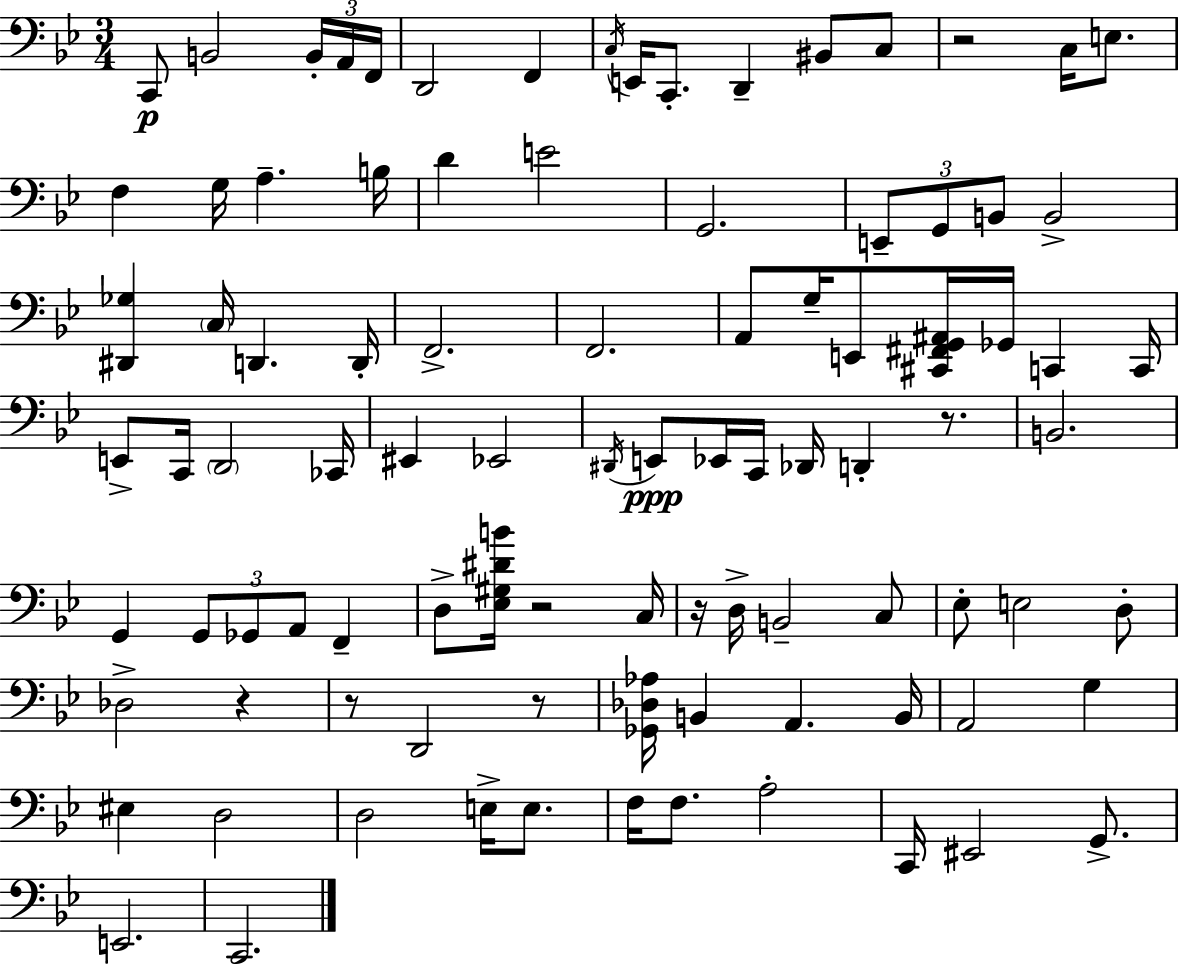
X:1
T:
M:3/4
L:1/8
K:Bb clef=bass
!p!C,, =B,,4 (3.=B,,/2 A,,/2 F,,/2 | D,,4 F,,2 | {/C,/2} =E,,/2 .C,,3/2 !tenuto!D,,2 ^B,, C, | z4 C,/2 =E,3/2 |
F,2 G,/2 !tenuto!A,3 =B,/2 | D2 =E4 | G,,6 | (3!tenuto!=E,, G,, =B,, !accent!=B,,4 |
[^D,,_G,]2 C,/2 =D,,3 .=D,,/2 | !accent!F,,6 | F,,6 | A,, !tenuto!G,/2 =E,, [^C,,^F,,G,,^A,,]/2 _G,,/2 =C,,2 =C,,/2 |
!accent!=E,, C,,/2 D,,4 _C,,/2 | ^E,,2 _E,,4 | {/^D,,/2} !ppp!=E,, _E,,/2 C,,/2 _D,,/2 .=D,,2 z3/2 | =B,,6 |
G,,2 (3G,, _G,, A,, !tenuto!F,,2 | !accent!D, [E,^G,^D=B]/2 z4 C,/2 | z/2 !accent!D,/2 !tenuto!=B,,4 C, | .E, =E,4 .D, |
!accent!_D,4 z2 | z D,,4 z | [_G,,_D,_A,]/2 =B,,2 =A,,3 =B,,/2 | A,,4 G,2 |
^E,2 D,4 | D,4 !accent!=E,/2 =E,3/2 | F,/2 F,3/2 .A,4 | C,,/2 ^E,,4 !accent!G,,3/2 |
=E,,6 | C,,6 |]